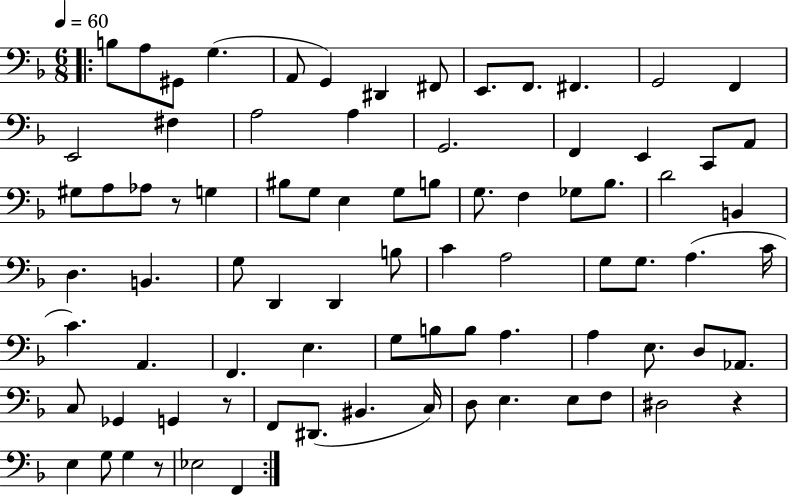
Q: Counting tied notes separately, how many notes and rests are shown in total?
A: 82